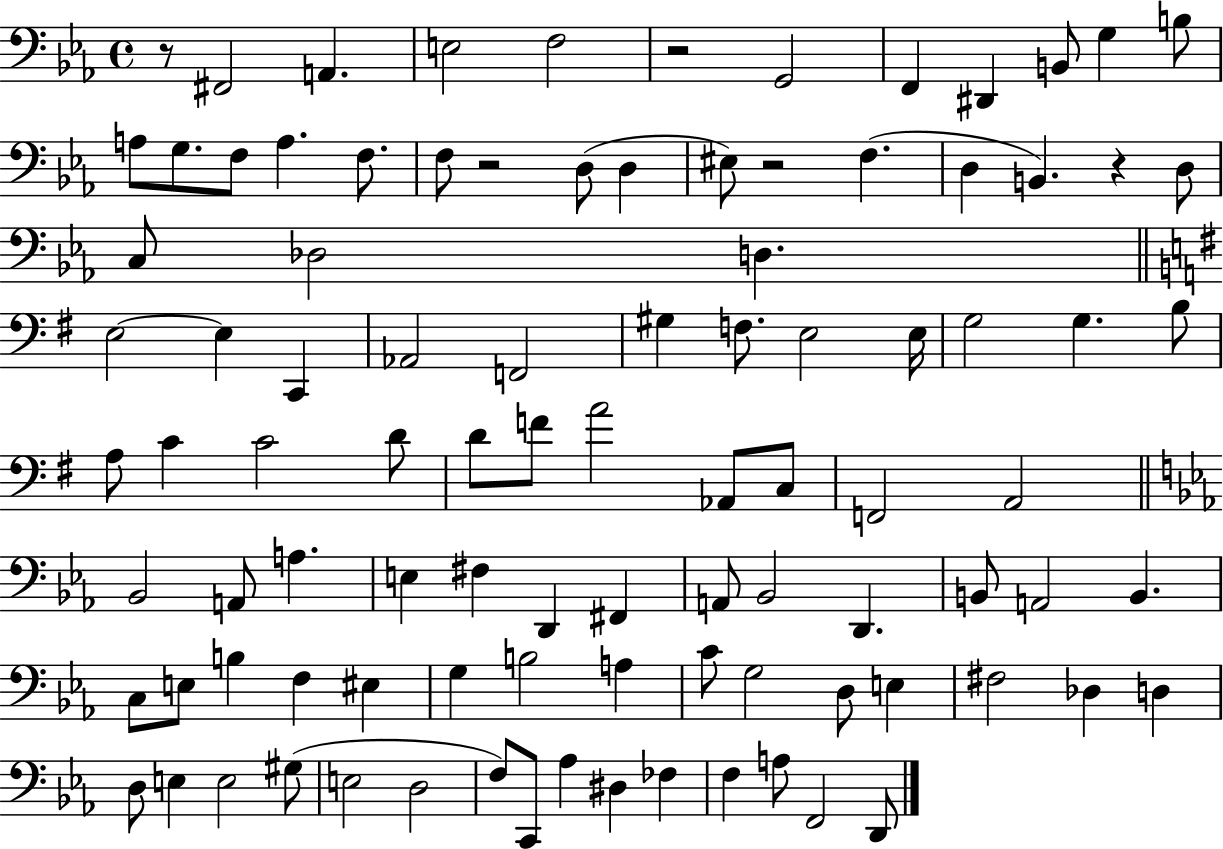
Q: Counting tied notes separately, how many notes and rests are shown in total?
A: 97